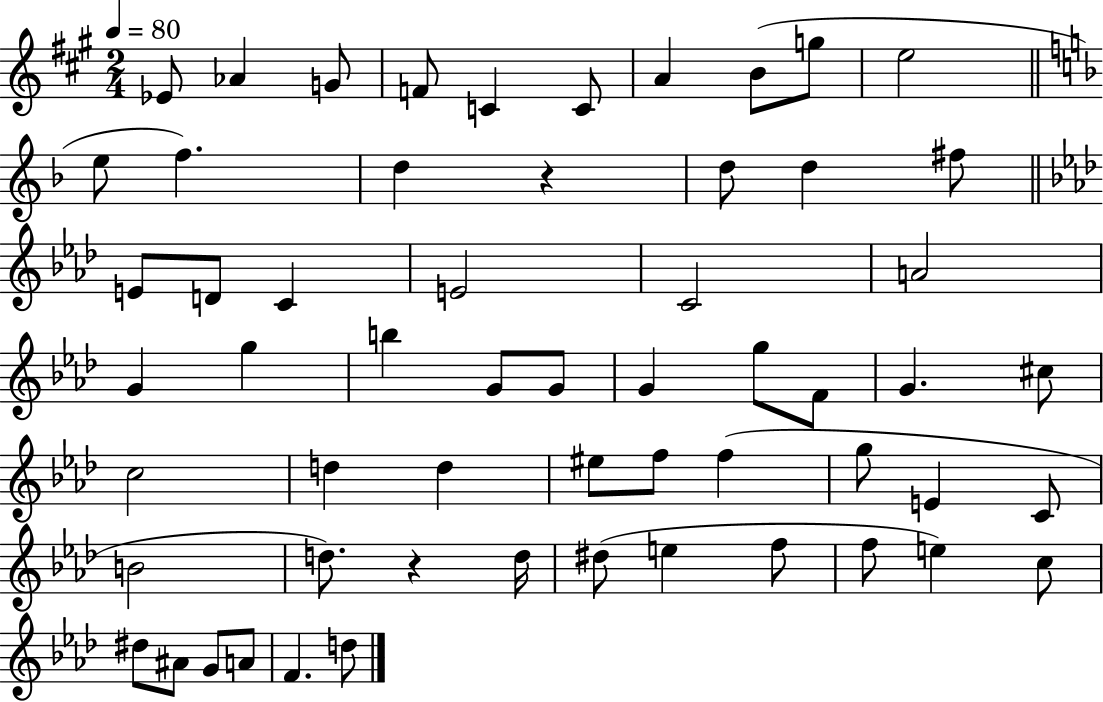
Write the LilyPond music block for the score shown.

{
  \clef treble
  \numericTimeSignature
  \time 2/4
  \key a \major
  \tempo 4 = 80
  ees'8 aes'4 g'8 | f'8 c'4 c'8 | a'4 b'8( g''8 | e''2 | \break \bar "||" \break \key d \minor e''8 f''4.) | d''4 r4 | d''8 d''4 fis''8 | \bar "||" \break \key f \minor e'8 d'8 c'4 | e'2 | c'2 | a'2 | \break g'4 g''4 | b''4 g'8 g'8 | g'4 g''8 f'8 | g'4. cis''8 | \break c''2 | d''4 d''4 | eis''8 f''8 f''4( | g''8 e'4 c'8 | \break b'2 | d''8.) r4 d''16 | dis''8( e''4 f''8 | f''8 e''4) c''8 | \break dis''8 ais'8 g'8 a'8 | f'4. d''8 | \bar "|."
}